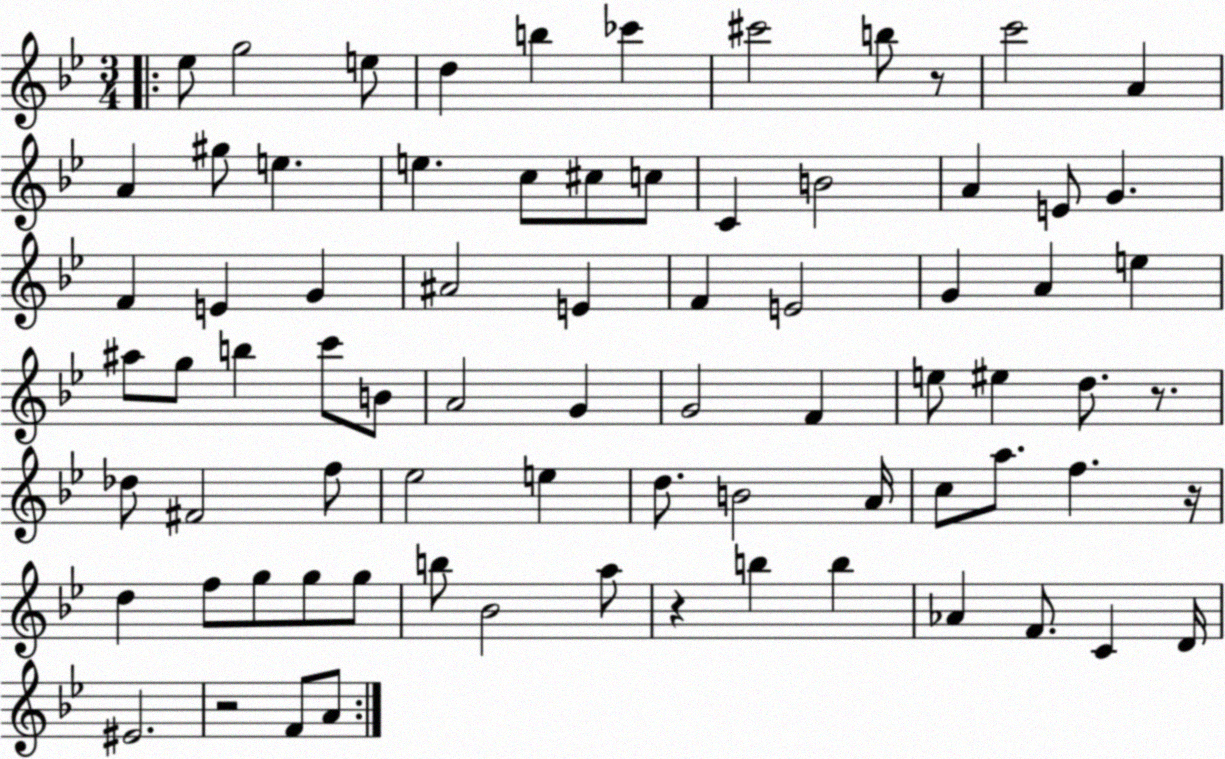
X:1
T:
M:3/4
L:1/8
K:Bb
|: e g4 =e | d2 =b2 _c'2 | ^c'4 =b z | c'4 A2 |
A2 ^g =e3 | =e3 c ^c =c | C2 =B4 | A2 =E G3 |
F2 =E2 G2 | ^A4 =E2 | F2 =E4 | G2 A2 =e2 |
^a g =b2 c' =B | A4 G2 | G4 F2 | =e ^e2 d3/2 z3/2 |
_d ^F4 =f | e4 =e2 | d3/2 =B4 A/2 | c a3/2 f3 z/2 |
d2 f g g g | =b _B4 a | z2 =b2 =b2 | _A2 F3/2 C2 D/2 |
^E6 | z4 F A :|